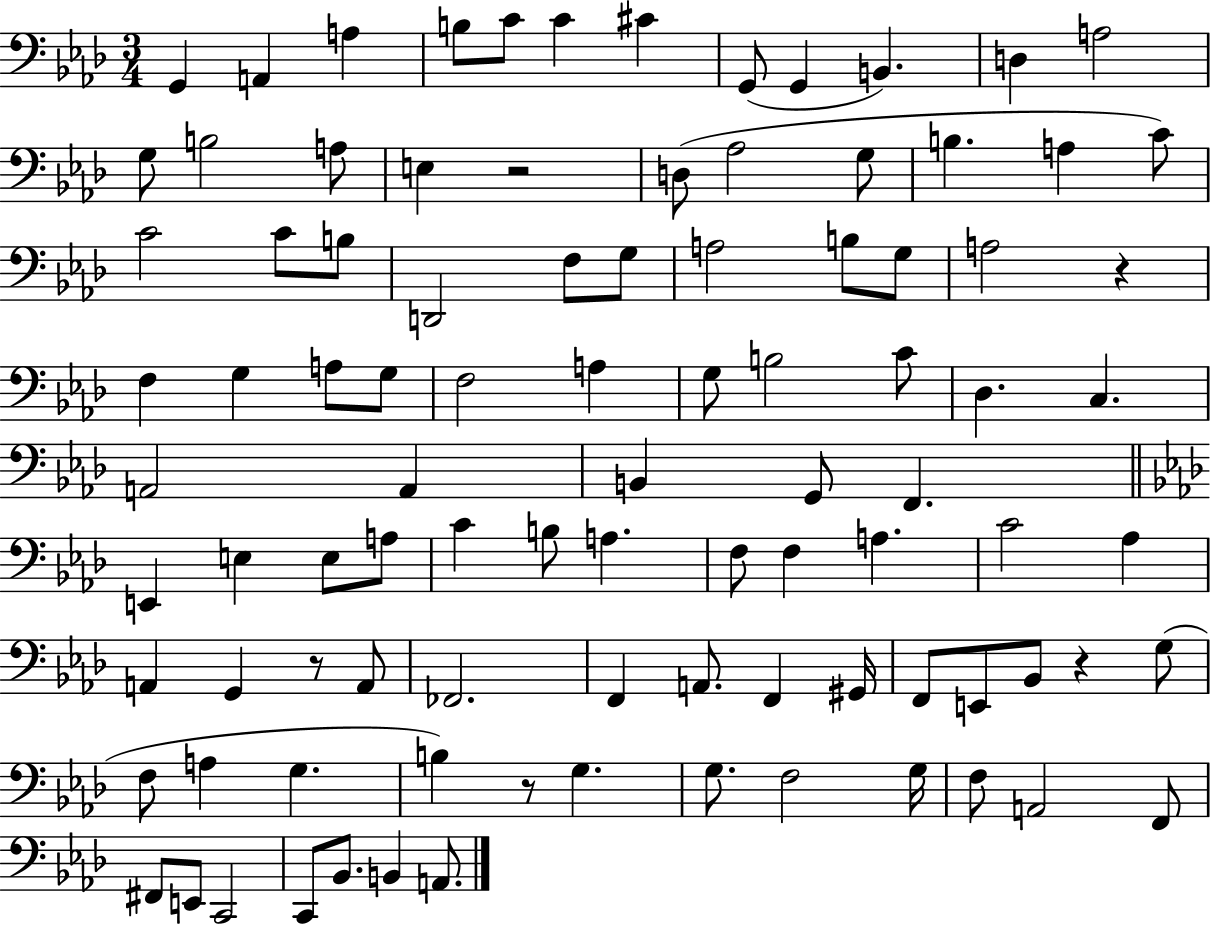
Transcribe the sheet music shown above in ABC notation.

X:1
T:
M:3/4
L:1/8
K:Ab clef=bass
G,,2 =A,,2 =A,2 | =B, C C2 ^C2 | (G,, G,,2 =B,,3) | =D,2 =A,4 |
G, =B,4 =A, | =E,2 z4 | (=D, A,4 G, | =B,3 =A,2 C) |
C4 C =B, | =D,,4 F, G, | =A,4 =B, G, | =A,4 z2 |
F,2 G,2 =A, G, | F,4 =A,2 | G, =B,4 C | D,3 C,3 |
=A,,4 =A,,2 | =B,,2 G,, F,,3 ||
K:Ab clef=bass
=E,,2 =E,2 =E, =A, | C2 =B, =A,3 | F, F,2 =A,3 | C4 A,2 |
=A,,2 G,,2 z =A,, | _F,,6 | F,,2 =A,,3/2 F,,2 ^G,,/2 | F,, =E,, B,, z2 (G, |
F, =A,2 G,3 | =B,2) z G,3 | G,3/2 F,4 G,/2 | F, =A,,4 F,, |
^F,, =E,, C,,4 | C,, B,,3/2 =B,,2 =A,,3/2 |]